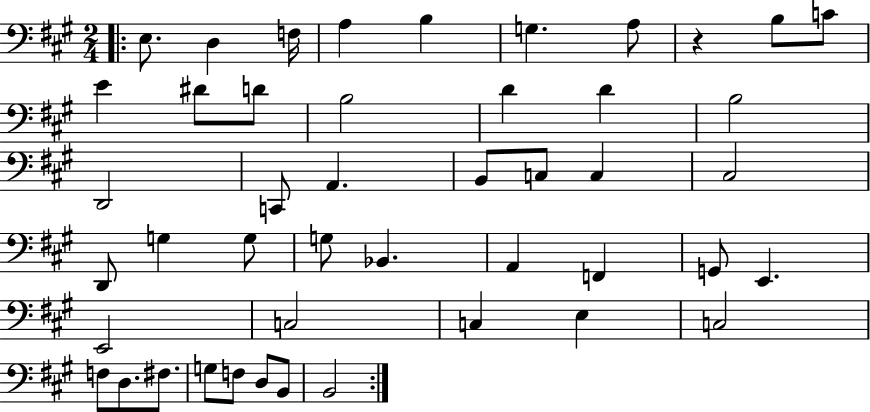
{
  \clef bass
  \numericTimeSignature
  \time 2/4
  \key a \major
  \repeat volta 2 { \bar ".|:" e8. d4 f16 | a4 b4 | g4. a8 | r4 b8 c'8 | \break e'4 dis'8 d'8 | b2 | d'4 d'4 | b2 | \break d,2 | c,8 a,4. | b,8 c8 c4 | cis2 | \break d,8 g4 g8 | g8 bes,4. | a,4 f,4 | g,8 e,4. | \break e,2 | c2 | c4 e4 | c2 | \break f8 d8. fis8. | g8 f8 d8 b,8 | b,2 | }
}